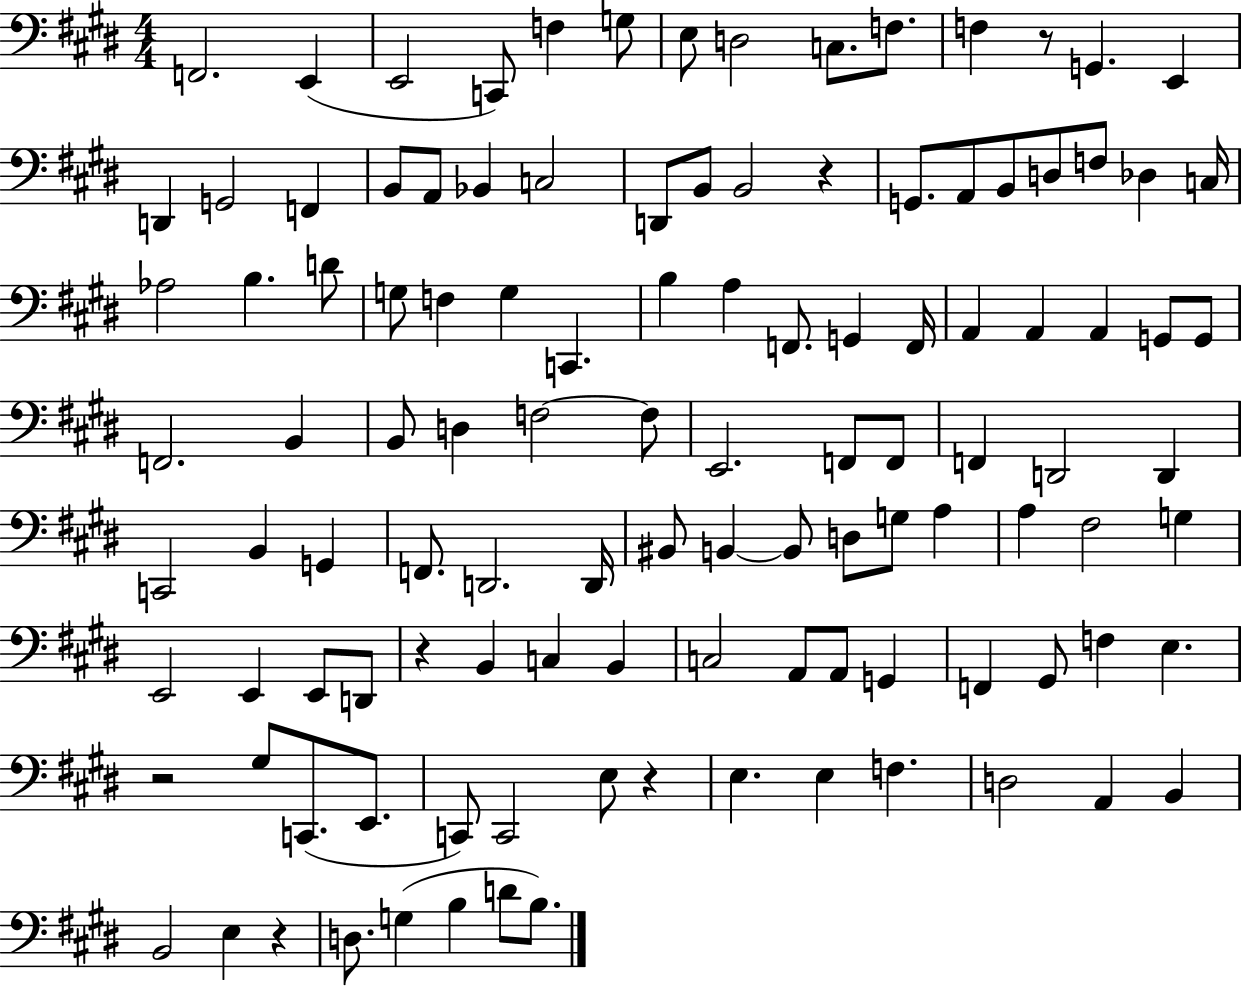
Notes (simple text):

F2/h. E2/q E2/h C2/e F3/q G3/e E3/e D3/h C3/e. F3/e. F3/q R/e G2/q. E2/q D2/q G2/h F2/q B2/e A2/e Bb2/q C3/h D2/e B2/e B2/h R/q G2/e. A2/e B2/e D3/e F3/e Db3/q C3/s Ab3/h B3/q. D4/e G3/e F3/q G3/q C2/q. B3/q A3/q F2/e. G2/q F2/s A2/q A2/q A2/q G2/e G2/e F2/h. B2/q B2/e D3/q F3/h F3/e E2/h. F2/e F2/e F2/q D2/h D2/q C2/h B2/q G2/q F2/e. D2/h. D2/s B#2/e B2/q B2/e D3/e G3/e A3/q A3/q F#3/h G3/q E2/h E2/q E2/e D2/e R/q B2/q C3/q B2/q C3/h A2/e A2/e G2/q F2/q G#2/e F3/q E3/q. R/h G#3/e C2/e. E2/e. C2/e C2/h E3/e R/q E3/q. E3/q F3/q. D3/h A2/q B2/q B2/h E3/q R/q D3/e. G3/q B3/q D4/e B3/e.